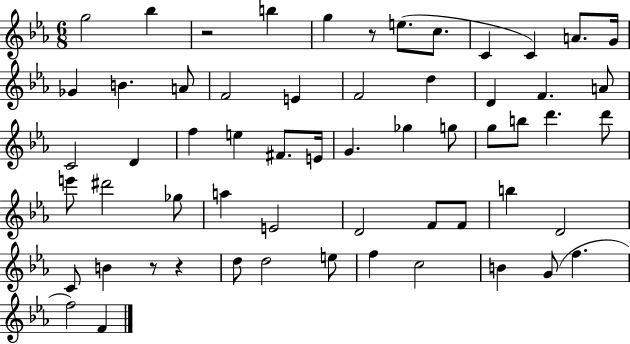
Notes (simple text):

G5/h Bb5/q R/h B5/q G5/q R/e E5/e. C5/e. C4/q C4/q A4/e. G4/s Gb4/q B4/q. A4/e F4/h E4/q F4/h D5/q D4/q F4/q. A4/e C4/h D4/q F5/q E5/q F#4/e. E4/s G4/q. Gb5/q G5/e G5/e B5/e D6/q. D6/e E6/e D#6/h Gb5/e A5/q E4/h D4/h F4/e F4/e B5/q D4/h C4/e B4/q R/e R/q D5/e D5/h E5/e F5/q C5/h B4/q G4/e F5/q. F5/h F4/q